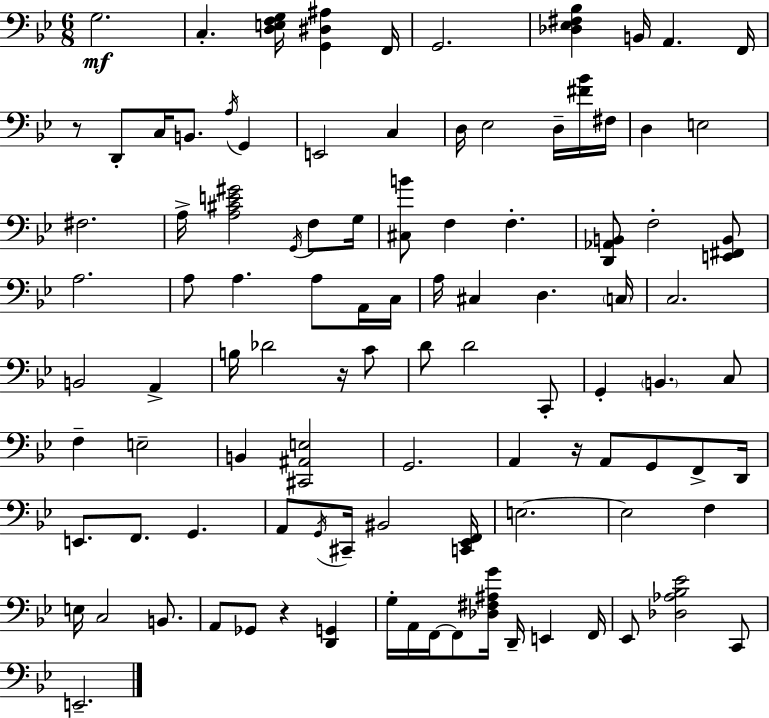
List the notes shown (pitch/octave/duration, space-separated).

G3/h. C3/q. [D3,E3,F3,G3]/s [G2,D#3,A#3]/q F2/s G2/h. [Db3,Eb3,F#3,Bb3]/q B2/s A2/q. F2/s R/e D2/e C3/s B2/e. {A3/s} G2/q E2/h C3/q D3/s Eb3/h D3/s [F#4,Bb4]/s F#3/s D3/q E3/h F#3/h. A3/s [A3,C#4,E4,G#4]/h {G2/s} F3/e G3/s [C#3,B4]/e F3/q F3/q. [D2,Ab2,B2]/e F3/h [E2,F#2,B2]/e A3/h. A3/e A3/q. A3/e A2/s C3/s A3/s C#3/q D3/q. C3/s C3/h. B2/h A2/q B3/s Db4/h R/s C4/e D4/e D4/h C2/e G2/q B2/q. C3/e F3/q E3/h B2/q [C#2,A#2,E3]/h G2/h. A2/q R/s A2/e G2/e F2/e D2/s E2/e. F2/e. G2/q. A2/e {G2/s} C#2/s B#2/h [C2,Eb2,F2]/s E3/h. E3/h F3/q E3/s C3/h B2/e. A2/e Gb2/e R/q [D2,G2]/q G3/s A2/s F2/s F2/e [Db3,F#3,A#3,G4]/s D2/s E2/q F2/s Eb2/e [Db3,Ab3,Bb3,Eb4]/h C2/e E2/h.